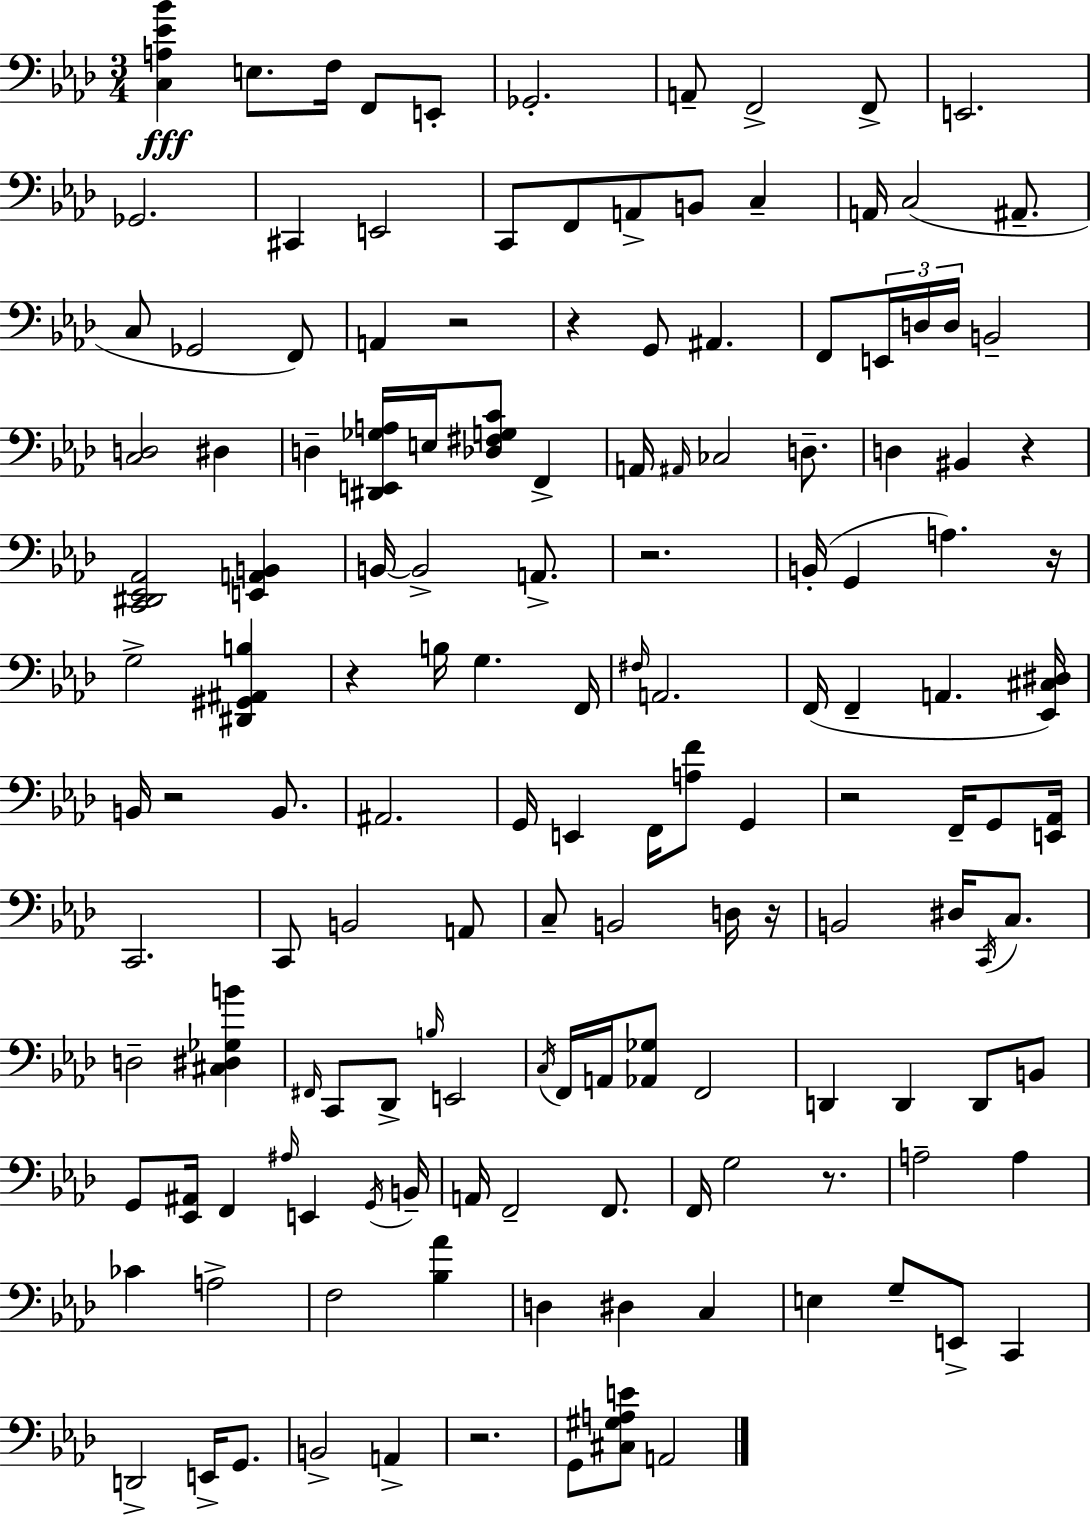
[C3,A3,Eb4,Bb4]/q E3/e. F3/s F2/e E2/e Gb2/h. A2/e F2/h F2/e E2/h. Gb2/h. C#2/q E2/h C2/e F2/e A2/e B2/e C3/q A2/s C3/h A#2/e. C3/e Gb2/h F2/e A2/q R/h R/q G2/e A#2/q. F2/e 3(E2/s D3/s D3/s) B2/h [C3,D3]/h D#3/q D3/q [D#2,E2,Gb3,A3]/s E3/s [Db3,F#3,G3,C4]/e F2/q A2/s {A#2/s} Cb3/h D3/e. D3/q B#2/q R/q [C2,D#2,Eb2,Ab2]/h [E2,A2,B2]/q B2/s B2/h A2/e. R/h. B2/s G2/q A3/q. R/s G3/h [D#2,G#2,A#2,B3]/q R/q B3/s G3/q. F2/s {F#3/s} A2/h. F2/s F2/q A2/q. [Eb2,C#3,D#3]/s B2/s R/h B2/e. A#2/h. G2/s E2/q F2/s [A3,F4]/e G2/q R/h F2/s G2/e [E2,Ab2]/s C2/h. C2/e B2/h A2/e C3/e B2/h D3/s R/s B2/h D#3/s {C2/s} C3/e. D3/h [C#3,D#3,Gb3,B4]/q {F#2/s} C2/e Db2/e {B3/s} E2/h {C3/s} F2/s A2/s [Ab2,Gb3]/e F2/h D2/q D2/q D2/e B2/e G2/e [Eb2,A#2]/s F2/q {A#3/s} E2/q {G2/s} B2/s A2/s F2/h F2/e. F2/s G3/h R/e. A3/h A3/q Cb4/q A3/h F3/h [Bb3,Ab4]/q D3/q D#3/q C3/q E3/q G3/e E2/e C2/q D2/h E2/s G2/e. B2/h A2/q R/h. G2/e [C#3,G#3,A3,E4]/e A2/h